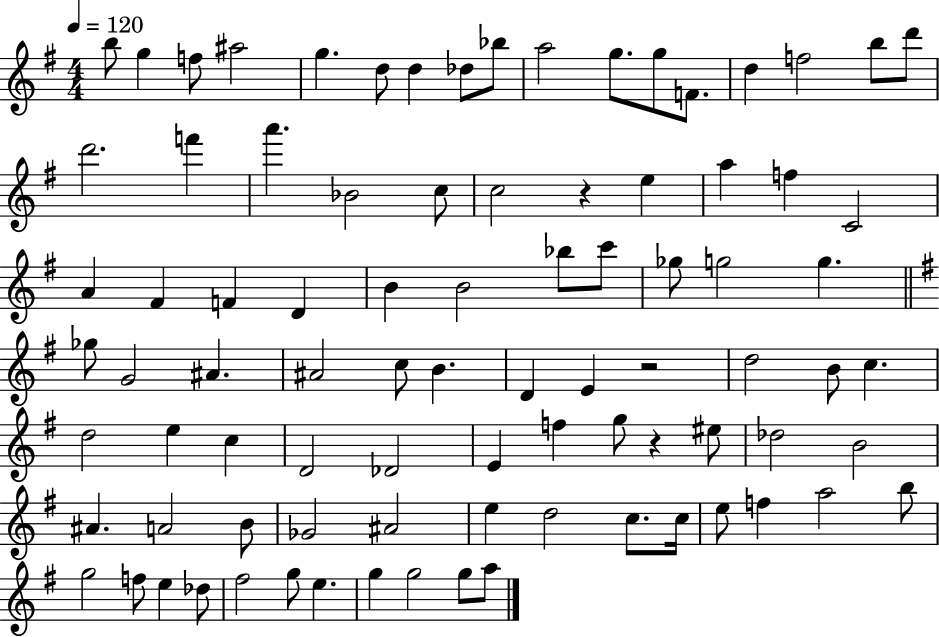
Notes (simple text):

B5/e G5/q F5/e A#5/h G5/q. D5/e D5/q Db5/e Bb5/e A5/h G5/e. G5/e F4/e. D5/q F5/h B5/e D6/e D6/h. F6/q A6/q. Bb4/h C5/e C5/h R/q E5/q A5/q F5/q C4/h A4/q F#4/q F4/q D4/q B4/q B4/h Bb5/e C6/e Gb5/e G5/h G5/q. Gb5/e G4/h A#4/q. A#4/h C5/e B4/q. D4/q E4/q R/h D5/h B4/e C5/q. D5/h E5/q C5/q D4/h Db4/h E4/q F5/q G5/e R/q E#5/e Db5/h B4/h A#4/q. A4/h B4/e Gb4/h A#4/h E5/q D5/h C5/e. C5/s E5/e F5/q A5/h B5/e G5/h F5/e E5/q Db5/e F#5/h G5/e E5/q. G5/q G5/h G5/e A5/e